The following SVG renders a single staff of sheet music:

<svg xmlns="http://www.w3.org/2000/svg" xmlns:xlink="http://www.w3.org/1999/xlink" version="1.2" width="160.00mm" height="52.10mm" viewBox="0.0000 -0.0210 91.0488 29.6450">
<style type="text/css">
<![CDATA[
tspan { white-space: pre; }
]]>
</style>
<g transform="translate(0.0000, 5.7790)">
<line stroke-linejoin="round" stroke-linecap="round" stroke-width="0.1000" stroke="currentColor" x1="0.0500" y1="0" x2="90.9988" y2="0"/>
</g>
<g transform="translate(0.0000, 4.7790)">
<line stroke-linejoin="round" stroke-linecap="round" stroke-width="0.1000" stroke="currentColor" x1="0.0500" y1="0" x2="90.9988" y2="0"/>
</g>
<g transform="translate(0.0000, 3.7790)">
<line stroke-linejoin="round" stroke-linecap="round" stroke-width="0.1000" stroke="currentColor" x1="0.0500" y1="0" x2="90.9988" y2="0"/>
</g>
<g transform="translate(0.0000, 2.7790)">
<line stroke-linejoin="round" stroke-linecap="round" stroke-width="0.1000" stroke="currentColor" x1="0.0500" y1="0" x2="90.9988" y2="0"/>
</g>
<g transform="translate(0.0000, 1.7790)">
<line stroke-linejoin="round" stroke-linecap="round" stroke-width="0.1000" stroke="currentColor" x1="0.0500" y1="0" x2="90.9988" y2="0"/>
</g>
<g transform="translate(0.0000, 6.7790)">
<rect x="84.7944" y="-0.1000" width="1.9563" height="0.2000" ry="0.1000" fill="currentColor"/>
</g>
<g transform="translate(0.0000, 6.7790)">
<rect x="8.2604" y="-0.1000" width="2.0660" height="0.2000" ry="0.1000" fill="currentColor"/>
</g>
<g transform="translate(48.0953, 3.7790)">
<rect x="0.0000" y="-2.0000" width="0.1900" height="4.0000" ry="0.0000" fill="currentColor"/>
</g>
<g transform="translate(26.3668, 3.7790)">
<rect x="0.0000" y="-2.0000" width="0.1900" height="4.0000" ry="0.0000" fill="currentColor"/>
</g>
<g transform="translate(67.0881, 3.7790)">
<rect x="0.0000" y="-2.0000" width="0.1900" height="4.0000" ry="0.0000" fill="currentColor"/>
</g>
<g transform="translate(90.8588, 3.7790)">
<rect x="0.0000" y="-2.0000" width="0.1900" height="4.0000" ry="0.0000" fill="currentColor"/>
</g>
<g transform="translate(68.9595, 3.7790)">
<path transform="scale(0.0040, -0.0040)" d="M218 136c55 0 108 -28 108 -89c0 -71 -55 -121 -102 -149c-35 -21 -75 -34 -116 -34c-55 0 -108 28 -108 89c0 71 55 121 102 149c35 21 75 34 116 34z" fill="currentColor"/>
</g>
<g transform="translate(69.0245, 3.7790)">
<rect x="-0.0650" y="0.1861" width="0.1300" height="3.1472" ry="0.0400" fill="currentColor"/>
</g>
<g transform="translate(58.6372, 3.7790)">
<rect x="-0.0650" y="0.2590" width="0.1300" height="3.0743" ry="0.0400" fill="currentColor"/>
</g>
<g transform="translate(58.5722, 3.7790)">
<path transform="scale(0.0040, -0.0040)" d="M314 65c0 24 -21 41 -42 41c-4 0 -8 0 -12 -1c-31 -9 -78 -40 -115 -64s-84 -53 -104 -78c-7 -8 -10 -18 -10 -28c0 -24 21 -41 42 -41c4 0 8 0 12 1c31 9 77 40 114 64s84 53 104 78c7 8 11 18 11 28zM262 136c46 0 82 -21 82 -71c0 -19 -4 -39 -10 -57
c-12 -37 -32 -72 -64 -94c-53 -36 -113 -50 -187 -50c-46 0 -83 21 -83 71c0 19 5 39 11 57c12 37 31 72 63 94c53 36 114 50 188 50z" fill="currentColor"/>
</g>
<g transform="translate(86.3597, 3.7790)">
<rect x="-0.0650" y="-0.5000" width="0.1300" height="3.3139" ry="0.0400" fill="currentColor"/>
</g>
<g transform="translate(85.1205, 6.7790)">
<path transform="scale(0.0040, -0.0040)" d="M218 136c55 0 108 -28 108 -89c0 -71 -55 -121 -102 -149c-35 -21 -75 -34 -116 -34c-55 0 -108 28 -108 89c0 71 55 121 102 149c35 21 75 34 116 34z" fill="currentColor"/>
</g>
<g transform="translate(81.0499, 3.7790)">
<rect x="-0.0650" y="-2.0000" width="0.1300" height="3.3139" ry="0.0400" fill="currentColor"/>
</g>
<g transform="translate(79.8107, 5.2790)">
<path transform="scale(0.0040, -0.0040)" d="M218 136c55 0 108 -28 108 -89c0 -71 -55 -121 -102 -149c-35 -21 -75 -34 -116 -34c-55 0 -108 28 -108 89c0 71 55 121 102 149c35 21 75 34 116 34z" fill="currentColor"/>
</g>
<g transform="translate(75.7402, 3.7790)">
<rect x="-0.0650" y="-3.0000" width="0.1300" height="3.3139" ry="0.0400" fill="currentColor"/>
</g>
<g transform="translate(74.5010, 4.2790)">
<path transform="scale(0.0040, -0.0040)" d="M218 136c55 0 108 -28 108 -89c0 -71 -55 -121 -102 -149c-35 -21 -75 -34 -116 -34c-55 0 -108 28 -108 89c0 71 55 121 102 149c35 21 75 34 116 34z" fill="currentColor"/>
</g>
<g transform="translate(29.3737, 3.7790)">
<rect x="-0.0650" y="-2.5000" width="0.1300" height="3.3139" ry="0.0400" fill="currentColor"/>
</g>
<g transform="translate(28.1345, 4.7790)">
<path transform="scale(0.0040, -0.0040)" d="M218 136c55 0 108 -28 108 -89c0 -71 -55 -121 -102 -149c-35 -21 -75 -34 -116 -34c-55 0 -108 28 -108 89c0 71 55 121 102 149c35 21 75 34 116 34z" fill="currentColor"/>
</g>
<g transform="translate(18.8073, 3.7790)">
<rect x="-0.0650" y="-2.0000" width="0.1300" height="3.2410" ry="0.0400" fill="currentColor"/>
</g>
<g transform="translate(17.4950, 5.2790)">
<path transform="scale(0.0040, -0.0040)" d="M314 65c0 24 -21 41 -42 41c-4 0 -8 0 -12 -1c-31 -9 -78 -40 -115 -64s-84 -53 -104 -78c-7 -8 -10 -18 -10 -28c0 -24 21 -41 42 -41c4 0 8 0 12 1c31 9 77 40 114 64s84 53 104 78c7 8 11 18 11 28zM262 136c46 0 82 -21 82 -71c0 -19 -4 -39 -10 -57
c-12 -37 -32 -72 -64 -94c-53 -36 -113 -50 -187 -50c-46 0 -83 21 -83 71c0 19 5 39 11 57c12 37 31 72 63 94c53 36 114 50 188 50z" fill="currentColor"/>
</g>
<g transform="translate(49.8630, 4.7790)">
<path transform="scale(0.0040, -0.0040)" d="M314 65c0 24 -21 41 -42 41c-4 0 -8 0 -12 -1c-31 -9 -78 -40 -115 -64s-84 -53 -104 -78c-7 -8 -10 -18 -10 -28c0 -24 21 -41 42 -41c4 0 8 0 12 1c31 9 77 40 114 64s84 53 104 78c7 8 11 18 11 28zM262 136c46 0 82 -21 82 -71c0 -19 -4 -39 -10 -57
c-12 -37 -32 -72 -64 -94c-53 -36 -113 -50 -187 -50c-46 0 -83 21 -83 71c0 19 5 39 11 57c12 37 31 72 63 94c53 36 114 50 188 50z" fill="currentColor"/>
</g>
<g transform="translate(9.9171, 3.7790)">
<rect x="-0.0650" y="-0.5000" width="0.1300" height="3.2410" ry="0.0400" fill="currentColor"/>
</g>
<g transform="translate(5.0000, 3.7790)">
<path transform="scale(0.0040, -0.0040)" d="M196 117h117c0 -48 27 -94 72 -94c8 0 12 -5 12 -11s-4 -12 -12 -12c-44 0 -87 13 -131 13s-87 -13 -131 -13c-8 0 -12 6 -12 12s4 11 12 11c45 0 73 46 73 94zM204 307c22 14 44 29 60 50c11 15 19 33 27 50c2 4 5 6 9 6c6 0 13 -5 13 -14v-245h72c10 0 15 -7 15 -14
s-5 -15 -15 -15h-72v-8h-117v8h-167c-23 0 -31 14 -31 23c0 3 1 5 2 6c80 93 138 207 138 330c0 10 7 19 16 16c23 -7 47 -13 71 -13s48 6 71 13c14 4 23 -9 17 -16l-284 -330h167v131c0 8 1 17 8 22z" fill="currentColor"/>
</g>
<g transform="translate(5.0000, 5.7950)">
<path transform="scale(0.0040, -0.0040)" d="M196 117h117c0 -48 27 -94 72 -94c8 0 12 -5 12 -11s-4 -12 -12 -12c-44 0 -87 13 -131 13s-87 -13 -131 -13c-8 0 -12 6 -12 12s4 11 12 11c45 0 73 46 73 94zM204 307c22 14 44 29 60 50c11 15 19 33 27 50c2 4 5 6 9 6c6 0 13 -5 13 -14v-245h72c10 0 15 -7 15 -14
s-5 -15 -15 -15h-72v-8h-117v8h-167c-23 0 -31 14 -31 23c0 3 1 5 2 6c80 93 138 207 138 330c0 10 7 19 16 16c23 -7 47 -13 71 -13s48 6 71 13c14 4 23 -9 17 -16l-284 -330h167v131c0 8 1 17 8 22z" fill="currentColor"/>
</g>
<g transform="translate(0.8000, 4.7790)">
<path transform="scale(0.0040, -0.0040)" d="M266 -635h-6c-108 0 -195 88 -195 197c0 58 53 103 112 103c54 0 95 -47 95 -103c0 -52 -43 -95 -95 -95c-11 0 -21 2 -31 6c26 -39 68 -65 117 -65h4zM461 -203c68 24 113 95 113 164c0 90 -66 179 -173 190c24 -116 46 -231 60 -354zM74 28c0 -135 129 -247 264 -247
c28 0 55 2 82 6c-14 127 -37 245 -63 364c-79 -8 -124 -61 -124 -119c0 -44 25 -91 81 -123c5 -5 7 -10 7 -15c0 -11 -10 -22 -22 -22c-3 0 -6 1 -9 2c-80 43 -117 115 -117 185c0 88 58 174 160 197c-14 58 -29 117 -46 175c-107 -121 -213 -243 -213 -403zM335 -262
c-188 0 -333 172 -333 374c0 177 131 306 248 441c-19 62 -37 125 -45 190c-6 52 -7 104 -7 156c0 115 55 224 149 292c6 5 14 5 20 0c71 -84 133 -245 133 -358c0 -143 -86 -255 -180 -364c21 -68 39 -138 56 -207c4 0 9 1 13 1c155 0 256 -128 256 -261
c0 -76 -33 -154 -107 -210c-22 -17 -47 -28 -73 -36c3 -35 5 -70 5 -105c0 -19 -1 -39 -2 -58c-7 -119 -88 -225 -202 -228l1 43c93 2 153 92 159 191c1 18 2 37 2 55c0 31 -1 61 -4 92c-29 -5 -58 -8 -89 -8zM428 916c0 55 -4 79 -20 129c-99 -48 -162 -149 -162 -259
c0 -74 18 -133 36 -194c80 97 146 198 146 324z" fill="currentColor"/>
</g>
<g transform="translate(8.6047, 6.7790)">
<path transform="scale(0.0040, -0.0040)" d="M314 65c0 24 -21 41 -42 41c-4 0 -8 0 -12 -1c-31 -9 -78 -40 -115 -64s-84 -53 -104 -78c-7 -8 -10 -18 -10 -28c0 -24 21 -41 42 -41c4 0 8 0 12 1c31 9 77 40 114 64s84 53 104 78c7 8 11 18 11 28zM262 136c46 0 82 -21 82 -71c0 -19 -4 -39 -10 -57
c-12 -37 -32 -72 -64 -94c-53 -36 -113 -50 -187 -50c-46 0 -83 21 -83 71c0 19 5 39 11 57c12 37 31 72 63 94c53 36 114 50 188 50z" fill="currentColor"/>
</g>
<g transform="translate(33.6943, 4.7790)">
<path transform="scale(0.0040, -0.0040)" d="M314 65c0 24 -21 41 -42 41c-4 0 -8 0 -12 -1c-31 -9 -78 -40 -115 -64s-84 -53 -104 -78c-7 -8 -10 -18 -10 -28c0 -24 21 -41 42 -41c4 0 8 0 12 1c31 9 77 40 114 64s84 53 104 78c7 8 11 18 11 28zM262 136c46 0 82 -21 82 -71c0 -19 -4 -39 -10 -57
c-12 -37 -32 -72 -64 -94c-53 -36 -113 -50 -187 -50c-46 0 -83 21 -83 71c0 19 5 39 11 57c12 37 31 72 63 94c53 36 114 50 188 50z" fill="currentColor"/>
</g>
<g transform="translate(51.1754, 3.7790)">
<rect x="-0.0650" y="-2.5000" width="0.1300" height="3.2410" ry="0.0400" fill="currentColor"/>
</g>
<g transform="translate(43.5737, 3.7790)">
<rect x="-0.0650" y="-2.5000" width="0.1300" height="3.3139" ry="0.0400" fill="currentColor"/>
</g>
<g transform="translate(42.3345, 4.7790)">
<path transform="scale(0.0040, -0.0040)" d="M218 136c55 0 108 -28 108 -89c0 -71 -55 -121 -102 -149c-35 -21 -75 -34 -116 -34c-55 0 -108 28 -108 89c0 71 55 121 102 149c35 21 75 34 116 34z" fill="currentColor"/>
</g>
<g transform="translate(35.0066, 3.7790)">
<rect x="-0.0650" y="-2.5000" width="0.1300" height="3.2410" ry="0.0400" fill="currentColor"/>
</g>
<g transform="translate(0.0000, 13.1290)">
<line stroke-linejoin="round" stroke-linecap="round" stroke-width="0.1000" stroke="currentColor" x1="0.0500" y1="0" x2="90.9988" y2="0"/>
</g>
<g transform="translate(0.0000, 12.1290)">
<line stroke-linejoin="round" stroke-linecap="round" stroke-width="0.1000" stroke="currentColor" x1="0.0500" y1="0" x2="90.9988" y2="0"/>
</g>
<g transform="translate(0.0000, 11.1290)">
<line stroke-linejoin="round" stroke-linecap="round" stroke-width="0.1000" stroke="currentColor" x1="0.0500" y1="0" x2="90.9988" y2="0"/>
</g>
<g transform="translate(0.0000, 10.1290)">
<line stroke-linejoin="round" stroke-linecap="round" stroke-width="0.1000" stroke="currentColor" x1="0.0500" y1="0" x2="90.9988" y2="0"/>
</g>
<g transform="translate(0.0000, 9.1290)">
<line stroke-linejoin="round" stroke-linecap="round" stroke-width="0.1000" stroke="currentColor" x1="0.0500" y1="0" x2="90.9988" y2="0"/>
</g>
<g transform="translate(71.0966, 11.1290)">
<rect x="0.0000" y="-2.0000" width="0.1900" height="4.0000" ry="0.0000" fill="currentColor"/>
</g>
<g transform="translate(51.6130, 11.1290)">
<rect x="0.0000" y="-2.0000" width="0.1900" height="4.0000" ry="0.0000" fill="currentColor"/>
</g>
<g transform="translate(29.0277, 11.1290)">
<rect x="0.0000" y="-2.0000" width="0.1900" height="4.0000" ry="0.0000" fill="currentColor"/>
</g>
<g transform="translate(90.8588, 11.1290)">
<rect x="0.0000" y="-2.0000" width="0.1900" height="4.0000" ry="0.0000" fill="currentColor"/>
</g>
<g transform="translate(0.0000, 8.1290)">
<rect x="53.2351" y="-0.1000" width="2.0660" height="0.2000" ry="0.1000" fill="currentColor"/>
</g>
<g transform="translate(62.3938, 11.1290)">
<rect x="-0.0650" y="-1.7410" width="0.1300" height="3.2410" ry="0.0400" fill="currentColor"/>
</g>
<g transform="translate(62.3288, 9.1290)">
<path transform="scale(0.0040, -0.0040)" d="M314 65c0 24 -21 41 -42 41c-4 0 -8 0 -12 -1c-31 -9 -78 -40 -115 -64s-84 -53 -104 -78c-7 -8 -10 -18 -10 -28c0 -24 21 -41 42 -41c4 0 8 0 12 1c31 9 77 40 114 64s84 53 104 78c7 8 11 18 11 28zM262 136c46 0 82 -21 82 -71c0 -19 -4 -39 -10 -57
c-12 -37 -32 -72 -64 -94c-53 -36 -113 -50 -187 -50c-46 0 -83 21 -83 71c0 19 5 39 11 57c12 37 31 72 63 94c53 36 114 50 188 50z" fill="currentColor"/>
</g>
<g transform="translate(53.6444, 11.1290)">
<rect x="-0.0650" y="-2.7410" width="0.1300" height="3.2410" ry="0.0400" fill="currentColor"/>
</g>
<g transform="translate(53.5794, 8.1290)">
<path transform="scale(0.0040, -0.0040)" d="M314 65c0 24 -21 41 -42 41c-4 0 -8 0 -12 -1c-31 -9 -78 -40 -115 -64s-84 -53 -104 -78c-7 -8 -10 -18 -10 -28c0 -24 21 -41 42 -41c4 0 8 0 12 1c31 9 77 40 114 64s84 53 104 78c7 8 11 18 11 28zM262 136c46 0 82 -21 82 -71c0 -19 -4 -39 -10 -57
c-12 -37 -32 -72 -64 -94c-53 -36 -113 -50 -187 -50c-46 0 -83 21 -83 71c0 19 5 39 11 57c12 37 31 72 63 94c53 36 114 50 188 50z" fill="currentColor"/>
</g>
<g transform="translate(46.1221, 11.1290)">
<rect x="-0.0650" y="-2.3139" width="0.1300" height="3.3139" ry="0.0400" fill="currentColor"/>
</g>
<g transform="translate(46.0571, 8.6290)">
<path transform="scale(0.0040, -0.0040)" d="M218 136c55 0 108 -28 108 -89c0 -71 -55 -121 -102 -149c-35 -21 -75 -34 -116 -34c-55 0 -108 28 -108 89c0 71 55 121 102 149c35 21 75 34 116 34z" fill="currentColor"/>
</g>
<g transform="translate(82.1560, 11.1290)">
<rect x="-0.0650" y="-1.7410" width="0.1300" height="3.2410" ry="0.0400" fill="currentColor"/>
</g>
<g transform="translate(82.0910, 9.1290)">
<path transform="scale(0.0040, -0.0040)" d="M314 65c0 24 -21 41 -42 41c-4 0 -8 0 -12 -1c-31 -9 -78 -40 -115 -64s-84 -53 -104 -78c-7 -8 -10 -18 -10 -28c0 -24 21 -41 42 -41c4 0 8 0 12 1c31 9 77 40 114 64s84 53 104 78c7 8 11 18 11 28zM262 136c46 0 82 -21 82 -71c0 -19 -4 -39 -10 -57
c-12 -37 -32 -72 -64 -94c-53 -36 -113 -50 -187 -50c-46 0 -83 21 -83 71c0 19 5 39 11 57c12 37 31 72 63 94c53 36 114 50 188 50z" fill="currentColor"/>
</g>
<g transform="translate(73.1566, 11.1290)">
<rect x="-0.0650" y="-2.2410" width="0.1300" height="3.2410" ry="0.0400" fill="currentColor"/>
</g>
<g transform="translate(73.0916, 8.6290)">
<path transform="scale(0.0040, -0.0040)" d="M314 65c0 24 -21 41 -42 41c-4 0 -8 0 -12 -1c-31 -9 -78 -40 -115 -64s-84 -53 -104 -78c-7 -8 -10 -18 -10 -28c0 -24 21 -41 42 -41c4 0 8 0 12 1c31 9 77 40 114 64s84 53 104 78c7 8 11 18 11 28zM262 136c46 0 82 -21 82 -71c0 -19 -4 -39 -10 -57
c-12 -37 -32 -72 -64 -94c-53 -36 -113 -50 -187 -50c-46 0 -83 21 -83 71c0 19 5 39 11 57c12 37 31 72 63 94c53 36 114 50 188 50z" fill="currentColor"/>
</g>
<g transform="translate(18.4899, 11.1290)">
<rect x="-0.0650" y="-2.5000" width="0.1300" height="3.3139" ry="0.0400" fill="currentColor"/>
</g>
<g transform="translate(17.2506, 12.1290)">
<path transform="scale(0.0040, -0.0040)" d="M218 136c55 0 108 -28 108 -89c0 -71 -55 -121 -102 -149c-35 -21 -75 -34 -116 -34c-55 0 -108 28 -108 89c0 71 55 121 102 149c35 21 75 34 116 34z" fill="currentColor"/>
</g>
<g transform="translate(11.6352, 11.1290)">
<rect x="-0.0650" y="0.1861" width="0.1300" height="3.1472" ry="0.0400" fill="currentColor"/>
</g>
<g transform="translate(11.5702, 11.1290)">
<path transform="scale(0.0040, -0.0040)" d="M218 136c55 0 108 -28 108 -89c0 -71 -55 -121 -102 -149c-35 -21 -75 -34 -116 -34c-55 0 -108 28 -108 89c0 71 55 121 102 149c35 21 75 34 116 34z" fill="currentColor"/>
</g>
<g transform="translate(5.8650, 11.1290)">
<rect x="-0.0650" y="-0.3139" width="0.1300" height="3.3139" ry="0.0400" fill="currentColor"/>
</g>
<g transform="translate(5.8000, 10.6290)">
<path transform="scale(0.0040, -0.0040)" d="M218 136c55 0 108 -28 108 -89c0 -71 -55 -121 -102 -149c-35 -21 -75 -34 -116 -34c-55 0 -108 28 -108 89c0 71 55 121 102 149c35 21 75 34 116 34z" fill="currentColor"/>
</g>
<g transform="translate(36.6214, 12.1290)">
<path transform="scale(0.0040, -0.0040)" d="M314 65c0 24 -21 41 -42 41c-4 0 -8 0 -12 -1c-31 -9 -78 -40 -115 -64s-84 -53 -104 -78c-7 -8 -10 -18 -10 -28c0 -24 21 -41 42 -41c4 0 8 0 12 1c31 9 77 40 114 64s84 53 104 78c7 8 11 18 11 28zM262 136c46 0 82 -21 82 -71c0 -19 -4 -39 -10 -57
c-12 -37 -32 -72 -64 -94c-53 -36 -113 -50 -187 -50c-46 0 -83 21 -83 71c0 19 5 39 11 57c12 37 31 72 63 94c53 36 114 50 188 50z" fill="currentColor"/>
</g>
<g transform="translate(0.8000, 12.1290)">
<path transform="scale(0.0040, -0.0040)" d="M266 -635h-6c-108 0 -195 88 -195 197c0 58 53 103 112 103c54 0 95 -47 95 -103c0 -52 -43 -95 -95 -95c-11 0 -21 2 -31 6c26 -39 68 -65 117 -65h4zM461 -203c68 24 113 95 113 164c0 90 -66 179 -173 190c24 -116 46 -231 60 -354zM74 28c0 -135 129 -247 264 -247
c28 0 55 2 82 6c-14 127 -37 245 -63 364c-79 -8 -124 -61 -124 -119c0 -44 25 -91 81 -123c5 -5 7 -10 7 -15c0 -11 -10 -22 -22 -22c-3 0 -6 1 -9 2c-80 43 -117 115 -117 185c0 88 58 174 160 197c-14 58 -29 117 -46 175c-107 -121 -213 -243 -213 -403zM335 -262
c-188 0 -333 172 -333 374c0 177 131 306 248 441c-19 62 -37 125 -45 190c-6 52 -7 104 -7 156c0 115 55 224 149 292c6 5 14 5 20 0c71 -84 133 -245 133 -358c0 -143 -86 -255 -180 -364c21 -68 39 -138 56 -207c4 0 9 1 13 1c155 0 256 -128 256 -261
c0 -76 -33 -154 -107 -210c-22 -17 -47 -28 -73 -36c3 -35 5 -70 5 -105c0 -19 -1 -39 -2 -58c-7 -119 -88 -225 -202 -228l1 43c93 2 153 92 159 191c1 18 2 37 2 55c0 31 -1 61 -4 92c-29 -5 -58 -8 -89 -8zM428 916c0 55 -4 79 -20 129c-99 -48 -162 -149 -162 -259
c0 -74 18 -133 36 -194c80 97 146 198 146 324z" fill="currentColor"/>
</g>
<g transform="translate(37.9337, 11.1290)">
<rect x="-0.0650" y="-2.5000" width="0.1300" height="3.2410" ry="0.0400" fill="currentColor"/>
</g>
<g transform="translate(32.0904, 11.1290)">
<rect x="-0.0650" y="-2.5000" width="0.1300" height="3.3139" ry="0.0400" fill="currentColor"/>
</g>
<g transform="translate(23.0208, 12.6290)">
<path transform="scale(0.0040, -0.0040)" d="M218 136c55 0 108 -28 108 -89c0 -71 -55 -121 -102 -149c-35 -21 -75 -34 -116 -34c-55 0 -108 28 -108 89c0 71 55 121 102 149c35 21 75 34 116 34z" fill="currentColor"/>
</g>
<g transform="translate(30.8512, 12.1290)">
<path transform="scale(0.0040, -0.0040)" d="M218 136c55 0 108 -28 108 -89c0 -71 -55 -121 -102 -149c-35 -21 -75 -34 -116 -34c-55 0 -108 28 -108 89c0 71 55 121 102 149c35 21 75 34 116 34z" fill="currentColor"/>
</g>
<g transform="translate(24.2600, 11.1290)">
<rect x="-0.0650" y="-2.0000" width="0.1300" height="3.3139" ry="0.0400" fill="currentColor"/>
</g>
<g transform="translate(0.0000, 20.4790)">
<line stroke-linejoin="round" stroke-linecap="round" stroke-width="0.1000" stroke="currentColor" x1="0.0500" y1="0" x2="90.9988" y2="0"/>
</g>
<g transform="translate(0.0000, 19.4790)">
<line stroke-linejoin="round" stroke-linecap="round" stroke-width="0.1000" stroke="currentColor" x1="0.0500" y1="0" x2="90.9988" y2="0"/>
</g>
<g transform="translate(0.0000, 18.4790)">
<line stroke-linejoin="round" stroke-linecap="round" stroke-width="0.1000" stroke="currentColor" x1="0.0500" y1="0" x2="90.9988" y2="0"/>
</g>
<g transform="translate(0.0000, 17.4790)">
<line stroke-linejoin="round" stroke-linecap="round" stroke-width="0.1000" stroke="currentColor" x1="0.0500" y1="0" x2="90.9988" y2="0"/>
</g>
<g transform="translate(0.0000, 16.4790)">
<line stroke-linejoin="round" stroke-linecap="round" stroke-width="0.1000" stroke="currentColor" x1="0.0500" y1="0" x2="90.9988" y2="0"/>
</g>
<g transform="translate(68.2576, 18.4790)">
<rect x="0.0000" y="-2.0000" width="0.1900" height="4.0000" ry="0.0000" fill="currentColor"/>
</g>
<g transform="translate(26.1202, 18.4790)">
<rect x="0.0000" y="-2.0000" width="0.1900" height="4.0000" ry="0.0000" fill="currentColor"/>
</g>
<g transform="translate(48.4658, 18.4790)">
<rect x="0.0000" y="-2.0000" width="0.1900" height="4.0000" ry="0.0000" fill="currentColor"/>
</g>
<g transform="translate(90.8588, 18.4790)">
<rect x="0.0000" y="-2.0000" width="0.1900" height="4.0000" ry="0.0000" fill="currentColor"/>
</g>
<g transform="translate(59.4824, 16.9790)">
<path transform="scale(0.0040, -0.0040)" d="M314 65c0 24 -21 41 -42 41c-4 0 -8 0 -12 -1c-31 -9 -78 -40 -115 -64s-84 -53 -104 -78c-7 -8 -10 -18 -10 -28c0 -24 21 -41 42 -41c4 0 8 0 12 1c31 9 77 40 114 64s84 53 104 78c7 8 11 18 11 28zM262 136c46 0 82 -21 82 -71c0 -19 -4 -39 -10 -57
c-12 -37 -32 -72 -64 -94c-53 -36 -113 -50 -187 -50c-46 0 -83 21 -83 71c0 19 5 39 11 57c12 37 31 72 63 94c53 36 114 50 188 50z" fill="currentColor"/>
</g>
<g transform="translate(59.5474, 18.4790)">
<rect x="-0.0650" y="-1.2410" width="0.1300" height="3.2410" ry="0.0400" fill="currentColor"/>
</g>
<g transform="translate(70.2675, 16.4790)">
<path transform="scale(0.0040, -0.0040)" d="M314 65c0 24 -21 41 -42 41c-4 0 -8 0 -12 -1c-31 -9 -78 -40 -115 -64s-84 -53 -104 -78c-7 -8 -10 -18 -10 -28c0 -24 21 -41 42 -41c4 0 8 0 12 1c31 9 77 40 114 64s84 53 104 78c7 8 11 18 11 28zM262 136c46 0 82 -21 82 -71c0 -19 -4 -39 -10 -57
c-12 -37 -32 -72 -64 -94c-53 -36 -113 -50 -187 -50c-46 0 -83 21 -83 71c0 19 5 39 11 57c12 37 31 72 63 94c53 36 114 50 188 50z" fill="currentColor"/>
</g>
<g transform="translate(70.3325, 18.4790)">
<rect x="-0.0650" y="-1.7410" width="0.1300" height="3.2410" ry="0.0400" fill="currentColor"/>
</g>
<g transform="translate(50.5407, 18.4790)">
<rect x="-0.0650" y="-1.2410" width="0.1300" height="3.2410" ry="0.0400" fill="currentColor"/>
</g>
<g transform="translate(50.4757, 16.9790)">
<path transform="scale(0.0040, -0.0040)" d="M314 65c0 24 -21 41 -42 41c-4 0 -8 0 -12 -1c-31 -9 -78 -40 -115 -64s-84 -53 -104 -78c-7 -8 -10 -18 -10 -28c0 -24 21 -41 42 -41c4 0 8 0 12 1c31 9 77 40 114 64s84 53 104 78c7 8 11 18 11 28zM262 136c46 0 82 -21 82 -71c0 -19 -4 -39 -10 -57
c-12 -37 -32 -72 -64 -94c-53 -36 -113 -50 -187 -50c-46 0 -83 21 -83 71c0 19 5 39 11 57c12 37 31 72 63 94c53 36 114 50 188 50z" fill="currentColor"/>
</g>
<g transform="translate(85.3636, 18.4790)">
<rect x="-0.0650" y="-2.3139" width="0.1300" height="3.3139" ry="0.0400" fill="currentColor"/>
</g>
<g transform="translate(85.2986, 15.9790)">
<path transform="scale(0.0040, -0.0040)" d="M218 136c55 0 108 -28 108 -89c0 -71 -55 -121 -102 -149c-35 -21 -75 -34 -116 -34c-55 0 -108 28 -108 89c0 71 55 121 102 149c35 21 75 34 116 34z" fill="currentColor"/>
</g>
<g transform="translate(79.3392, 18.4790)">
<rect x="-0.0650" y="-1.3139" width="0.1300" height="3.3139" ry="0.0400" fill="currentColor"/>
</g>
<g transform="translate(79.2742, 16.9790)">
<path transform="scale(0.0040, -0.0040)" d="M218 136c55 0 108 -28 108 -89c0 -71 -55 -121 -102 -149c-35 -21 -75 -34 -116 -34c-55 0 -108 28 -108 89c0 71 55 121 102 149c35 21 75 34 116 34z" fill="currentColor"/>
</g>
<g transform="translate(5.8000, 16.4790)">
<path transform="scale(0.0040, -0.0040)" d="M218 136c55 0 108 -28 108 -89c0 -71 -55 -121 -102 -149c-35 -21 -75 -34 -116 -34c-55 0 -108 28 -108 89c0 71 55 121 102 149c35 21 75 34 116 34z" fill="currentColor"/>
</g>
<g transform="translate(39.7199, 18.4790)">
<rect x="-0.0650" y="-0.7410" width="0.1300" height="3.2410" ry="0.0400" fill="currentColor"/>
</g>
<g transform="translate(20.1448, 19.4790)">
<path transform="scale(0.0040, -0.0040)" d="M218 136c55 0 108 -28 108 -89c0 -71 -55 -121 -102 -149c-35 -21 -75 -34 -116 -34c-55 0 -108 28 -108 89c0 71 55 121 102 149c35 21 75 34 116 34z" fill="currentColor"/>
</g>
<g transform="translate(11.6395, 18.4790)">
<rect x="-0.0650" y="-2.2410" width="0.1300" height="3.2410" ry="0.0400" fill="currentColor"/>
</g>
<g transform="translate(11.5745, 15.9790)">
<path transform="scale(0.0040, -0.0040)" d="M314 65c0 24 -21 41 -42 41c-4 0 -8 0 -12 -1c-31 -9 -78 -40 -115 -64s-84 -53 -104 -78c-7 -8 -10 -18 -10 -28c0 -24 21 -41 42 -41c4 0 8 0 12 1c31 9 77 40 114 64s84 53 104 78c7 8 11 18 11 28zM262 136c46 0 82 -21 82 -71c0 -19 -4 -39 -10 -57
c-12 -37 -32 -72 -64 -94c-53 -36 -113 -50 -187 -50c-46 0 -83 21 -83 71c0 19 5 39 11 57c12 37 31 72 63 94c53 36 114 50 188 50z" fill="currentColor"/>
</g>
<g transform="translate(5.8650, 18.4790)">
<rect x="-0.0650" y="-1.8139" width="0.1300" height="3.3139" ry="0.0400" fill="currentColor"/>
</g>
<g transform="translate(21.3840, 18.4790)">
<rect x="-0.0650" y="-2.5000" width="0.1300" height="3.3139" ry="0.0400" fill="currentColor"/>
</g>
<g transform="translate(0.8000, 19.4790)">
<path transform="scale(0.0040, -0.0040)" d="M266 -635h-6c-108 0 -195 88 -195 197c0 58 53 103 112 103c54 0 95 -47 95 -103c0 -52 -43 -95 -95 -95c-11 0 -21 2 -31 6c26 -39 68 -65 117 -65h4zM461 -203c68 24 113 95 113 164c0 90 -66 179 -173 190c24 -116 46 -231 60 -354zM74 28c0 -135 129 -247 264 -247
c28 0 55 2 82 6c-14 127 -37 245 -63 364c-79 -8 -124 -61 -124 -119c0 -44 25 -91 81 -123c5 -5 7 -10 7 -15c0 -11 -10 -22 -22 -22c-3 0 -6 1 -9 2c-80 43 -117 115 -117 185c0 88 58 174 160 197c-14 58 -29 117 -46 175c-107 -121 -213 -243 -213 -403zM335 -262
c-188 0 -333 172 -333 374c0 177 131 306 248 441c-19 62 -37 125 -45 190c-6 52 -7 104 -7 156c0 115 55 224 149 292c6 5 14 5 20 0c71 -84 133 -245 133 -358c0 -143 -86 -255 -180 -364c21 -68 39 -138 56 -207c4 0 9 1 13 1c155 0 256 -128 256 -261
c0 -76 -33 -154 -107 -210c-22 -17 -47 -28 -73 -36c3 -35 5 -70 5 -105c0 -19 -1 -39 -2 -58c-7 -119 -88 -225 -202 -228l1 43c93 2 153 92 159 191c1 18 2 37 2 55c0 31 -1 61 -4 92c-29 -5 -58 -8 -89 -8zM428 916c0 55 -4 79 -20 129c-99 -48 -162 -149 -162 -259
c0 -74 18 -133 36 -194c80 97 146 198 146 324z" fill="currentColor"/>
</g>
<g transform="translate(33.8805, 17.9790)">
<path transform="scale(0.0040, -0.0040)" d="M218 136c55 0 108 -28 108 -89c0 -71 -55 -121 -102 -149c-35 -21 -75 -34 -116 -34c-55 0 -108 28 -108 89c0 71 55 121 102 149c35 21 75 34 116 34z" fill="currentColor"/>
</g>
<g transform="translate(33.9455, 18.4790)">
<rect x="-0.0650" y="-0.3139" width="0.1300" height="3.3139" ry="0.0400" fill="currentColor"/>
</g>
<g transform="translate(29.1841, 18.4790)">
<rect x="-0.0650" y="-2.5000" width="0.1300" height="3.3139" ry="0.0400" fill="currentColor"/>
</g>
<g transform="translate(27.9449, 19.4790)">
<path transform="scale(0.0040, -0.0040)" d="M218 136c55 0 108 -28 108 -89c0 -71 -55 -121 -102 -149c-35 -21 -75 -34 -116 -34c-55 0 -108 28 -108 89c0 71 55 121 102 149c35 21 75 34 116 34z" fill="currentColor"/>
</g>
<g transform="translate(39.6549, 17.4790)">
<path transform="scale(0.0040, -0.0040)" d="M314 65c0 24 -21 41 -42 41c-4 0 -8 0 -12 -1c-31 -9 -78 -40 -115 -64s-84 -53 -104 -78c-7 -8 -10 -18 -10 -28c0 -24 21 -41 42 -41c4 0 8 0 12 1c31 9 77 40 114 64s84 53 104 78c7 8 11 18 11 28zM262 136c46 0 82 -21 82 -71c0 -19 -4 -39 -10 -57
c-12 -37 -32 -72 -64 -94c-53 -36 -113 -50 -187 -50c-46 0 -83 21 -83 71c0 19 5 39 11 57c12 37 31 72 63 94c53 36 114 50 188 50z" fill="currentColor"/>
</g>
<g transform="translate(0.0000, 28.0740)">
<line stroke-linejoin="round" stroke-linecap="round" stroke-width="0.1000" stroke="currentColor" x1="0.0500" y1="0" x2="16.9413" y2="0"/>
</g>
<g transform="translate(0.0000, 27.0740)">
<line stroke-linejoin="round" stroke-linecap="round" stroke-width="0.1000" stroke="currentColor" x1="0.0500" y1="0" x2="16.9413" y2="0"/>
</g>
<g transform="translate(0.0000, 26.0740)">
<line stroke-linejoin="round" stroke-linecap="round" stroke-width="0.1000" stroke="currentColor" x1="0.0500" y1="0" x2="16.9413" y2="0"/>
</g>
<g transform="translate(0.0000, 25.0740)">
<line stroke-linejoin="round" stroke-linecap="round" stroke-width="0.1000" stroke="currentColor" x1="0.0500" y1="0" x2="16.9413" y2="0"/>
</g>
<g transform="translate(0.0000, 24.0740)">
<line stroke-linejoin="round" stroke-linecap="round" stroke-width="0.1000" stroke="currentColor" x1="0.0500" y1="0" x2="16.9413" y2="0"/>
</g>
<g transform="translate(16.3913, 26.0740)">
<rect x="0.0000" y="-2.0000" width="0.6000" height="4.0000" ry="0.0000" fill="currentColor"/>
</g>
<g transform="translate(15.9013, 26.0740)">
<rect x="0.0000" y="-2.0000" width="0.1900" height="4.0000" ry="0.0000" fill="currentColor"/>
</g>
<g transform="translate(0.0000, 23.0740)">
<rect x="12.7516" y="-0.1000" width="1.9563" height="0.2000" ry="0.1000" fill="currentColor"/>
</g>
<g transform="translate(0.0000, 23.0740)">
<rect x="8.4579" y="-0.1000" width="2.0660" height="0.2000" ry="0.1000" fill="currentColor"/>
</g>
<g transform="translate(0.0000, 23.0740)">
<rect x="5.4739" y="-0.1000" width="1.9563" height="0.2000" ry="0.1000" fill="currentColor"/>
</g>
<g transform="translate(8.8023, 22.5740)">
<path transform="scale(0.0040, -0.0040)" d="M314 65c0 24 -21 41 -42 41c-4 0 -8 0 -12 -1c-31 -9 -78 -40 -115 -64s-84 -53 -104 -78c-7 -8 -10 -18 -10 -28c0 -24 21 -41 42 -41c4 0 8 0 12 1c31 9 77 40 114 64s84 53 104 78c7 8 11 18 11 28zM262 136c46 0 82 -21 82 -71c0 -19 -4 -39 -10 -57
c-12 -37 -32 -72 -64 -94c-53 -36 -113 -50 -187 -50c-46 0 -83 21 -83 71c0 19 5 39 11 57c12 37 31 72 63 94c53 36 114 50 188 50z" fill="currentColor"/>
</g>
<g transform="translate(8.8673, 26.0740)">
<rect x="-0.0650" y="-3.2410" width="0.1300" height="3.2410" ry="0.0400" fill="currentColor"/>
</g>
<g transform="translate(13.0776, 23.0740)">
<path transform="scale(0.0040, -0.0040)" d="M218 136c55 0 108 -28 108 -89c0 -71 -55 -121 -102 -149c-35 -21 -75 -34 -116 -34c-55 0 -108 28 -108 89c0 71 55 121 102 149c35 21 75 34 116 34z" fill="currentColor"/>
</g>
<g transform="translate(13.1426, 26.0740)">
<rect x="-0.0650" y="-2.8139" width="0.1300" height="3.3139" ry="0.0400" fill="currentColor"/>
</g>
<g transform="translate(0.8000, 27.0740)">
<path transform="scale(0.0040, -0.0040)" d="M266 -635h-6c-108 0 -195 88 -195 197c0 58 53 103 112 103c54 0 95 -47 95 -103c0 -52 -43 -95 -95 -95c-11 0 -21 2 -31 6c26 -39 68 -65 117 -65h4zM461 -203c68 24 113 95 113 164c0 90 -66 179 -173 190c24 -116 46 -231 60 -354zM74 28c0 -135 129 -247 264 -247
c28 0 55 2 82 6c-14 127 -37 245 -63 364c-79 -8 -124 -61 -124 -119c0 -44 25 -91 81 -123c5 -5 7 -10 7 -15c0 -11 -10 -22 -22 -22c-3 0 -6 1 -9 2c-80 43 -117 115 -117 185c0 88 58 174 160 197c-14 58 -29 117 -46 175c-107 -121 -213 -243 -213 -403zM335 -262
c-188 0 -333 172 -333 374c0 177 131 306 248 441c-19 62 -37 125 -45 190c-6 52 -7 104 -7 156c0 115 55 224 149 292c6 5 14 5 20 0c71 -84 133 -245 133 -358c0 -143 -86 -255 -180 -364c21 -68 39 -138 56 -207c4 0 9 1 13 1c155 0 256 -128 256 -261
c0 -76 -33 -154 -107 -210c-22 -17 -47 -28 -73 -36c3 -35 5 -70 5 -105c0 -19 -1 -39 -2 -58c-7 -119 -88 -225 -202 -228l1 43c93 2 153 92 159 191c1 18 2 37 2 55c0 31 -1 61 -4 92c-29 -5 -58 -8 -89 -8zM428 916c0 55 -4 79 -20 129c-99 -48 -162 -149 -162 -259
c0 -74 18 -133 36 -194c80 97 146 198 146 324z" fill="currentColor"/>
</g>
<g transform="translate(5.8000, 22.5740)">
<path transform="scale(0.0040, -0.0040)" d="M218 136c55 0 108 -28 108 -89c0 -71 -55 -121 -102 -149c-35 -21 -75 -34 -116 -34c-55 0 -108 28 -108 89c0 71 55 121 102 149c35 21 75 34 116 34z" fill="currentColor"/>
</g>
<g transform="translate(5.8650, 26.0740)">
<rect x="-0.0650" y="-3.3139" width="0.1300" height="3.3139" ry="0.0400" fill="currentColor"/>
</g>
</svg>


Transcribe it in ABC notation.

X:1
T:
M:4/4
L:1/8
K:C
C4 F4 | G2 G4 G2 | G4 B4 | B2 A2 F2 C2 |
c2 B2 G2 F2 | G2 G4 g2 | a4 f4 | g4 f4 |
f2 g4 G2 | G2 c2 d4 | e4 e4 | f4 e2 g2 |
b2 b4 a2 |]